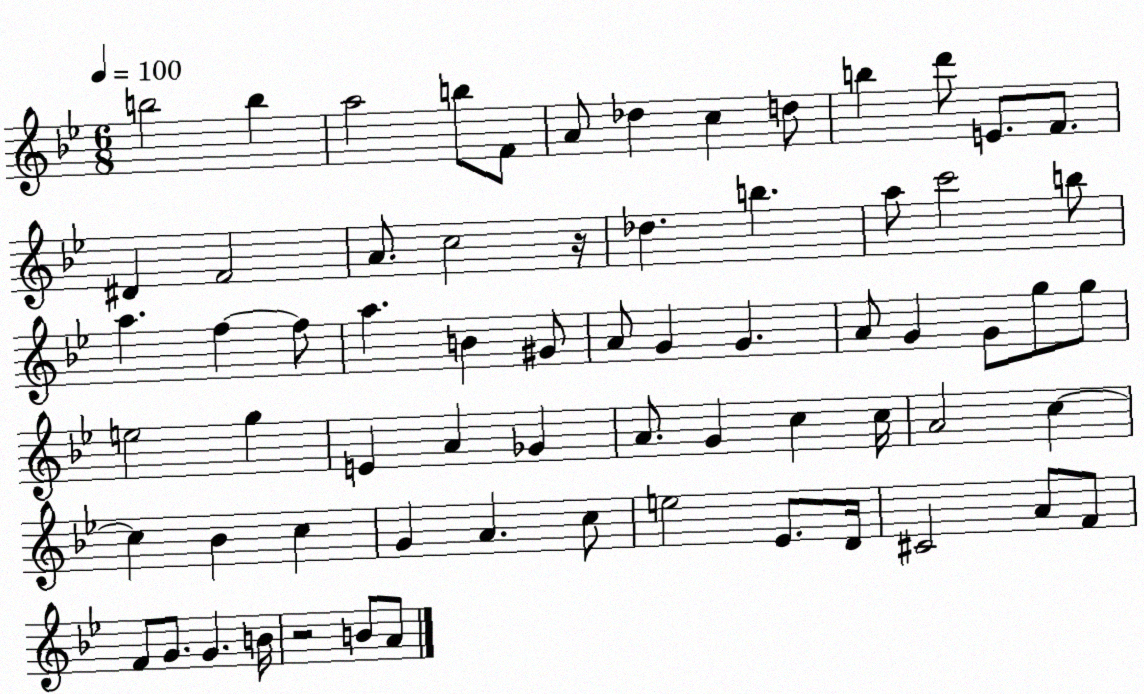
X:1
T:
M:6/8
L:1/8
Q:1/4=100
K:Bb
=b4 =b2 | a4 =b F | A _d2 c2 =d | =b2 d' =E3/2 F3/2 |
^D2 F4 | A3/2 c4 z/2 | _d3 =b3 | a c'4 =b |
a3 f2- f | a3 =B2 ^G | A G2 G3 | A G2 G g g |
=e4 g2 | =E2 A2 _G2 | A3/2 G2 c2 c/2 | A4 c2- |
c2 B2 c2 | G2 A3 c | =e4 _E3/2 D/2 | ^C4 A F |
F G3/2 G3 =B/2 | z4 =B A |]